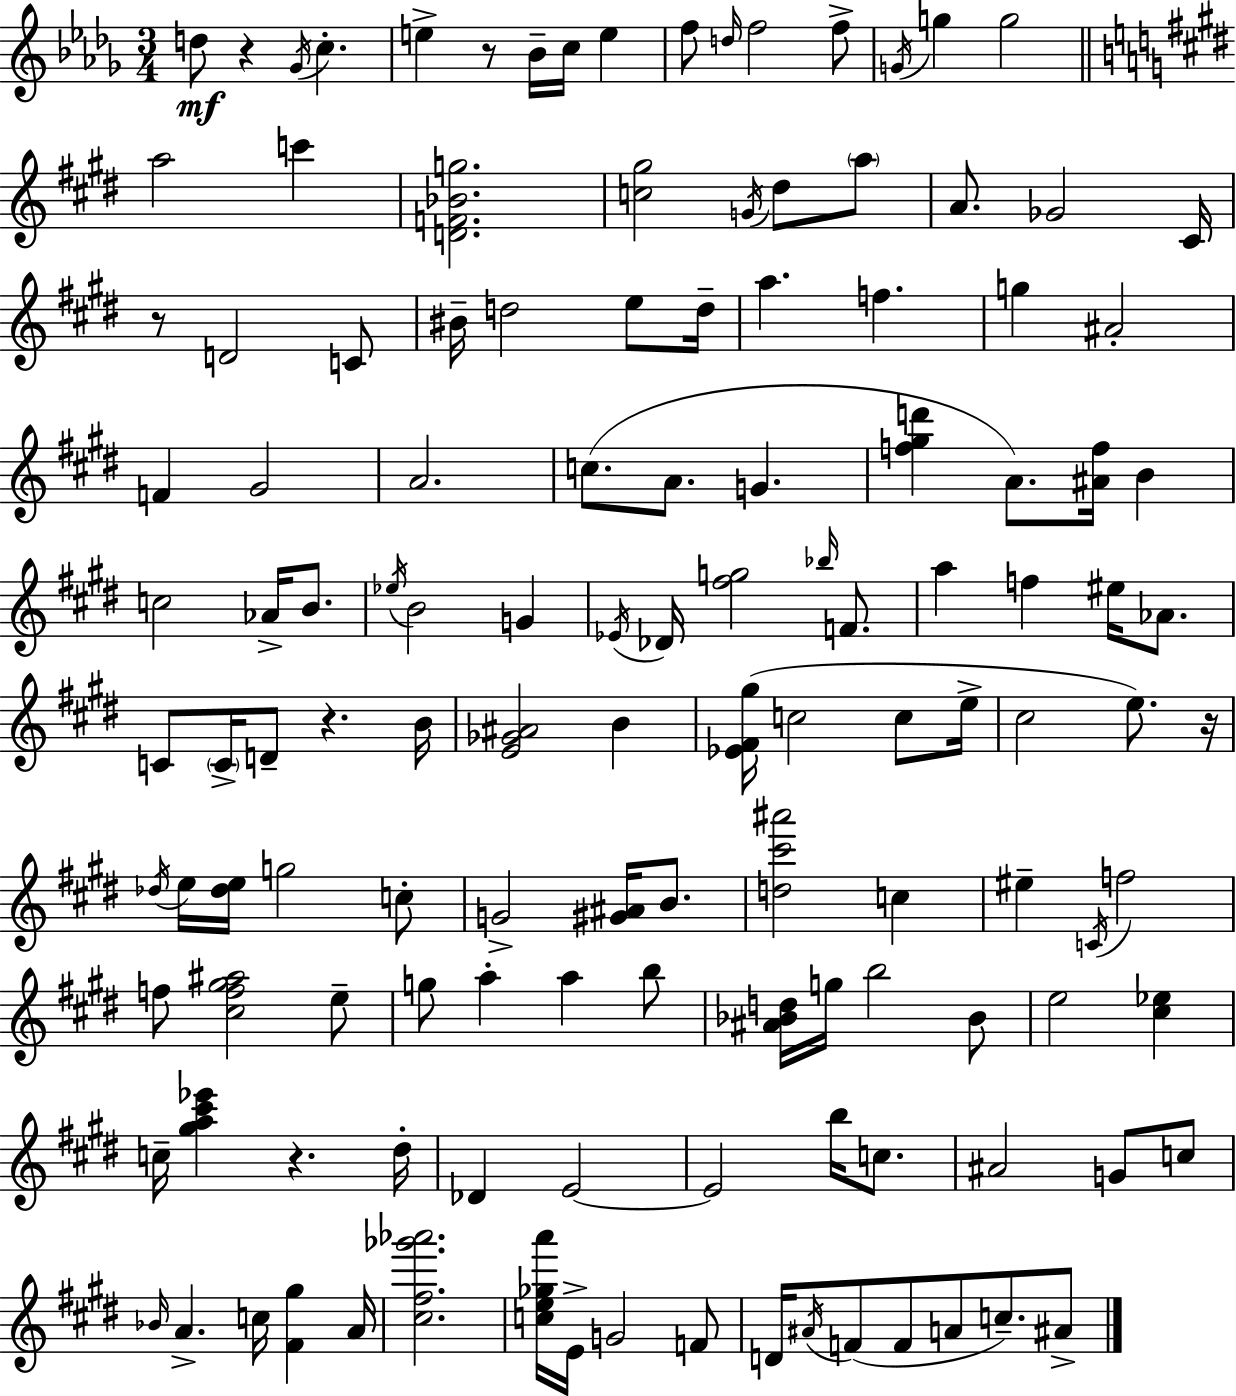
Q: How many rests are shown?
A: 6